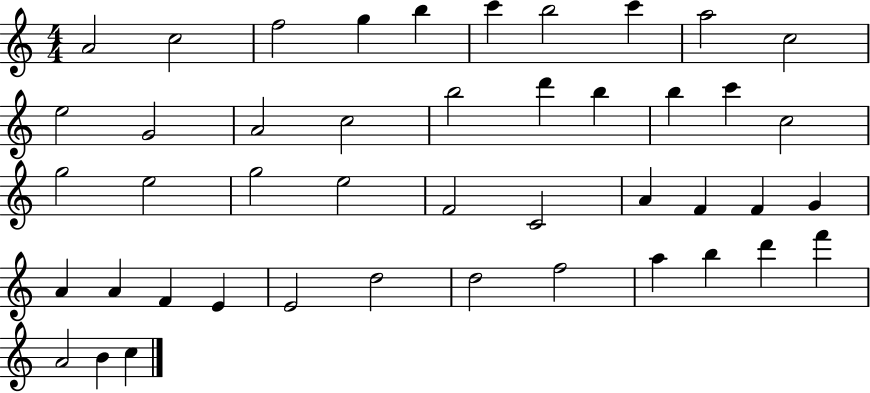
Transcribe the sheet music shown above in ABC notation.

X:1
T:
M:4/4
L:1/8
K:C
A4 c4 | f4 g2 b2 | c'2 b4 c'2 | a4 c4 |
e4 G4 | A4 c4 | b4 d'2 b2 | b2 c'2 c4 |
g4 e4 | g4 e4 | F4 C4 | A2 F2 F2 G2 |
A2 A2 F2 E2 | E4 d4 | d4 f4 | a2 b2 d'2 f'2 |
A4 B2 c2 |]